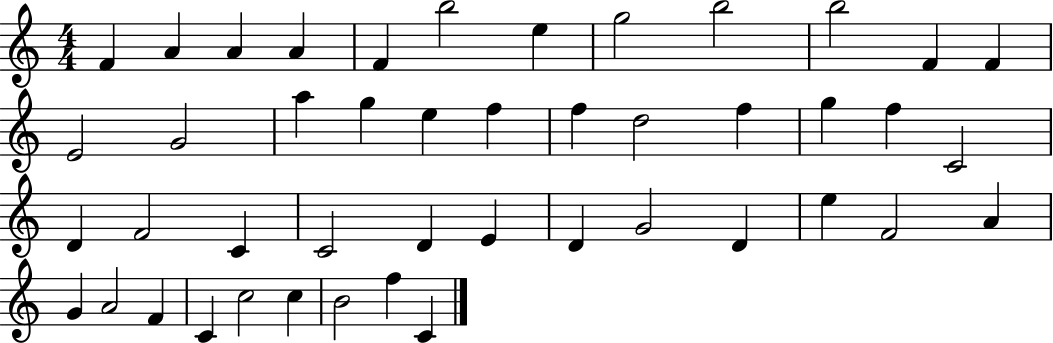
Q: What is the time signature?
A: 4/4